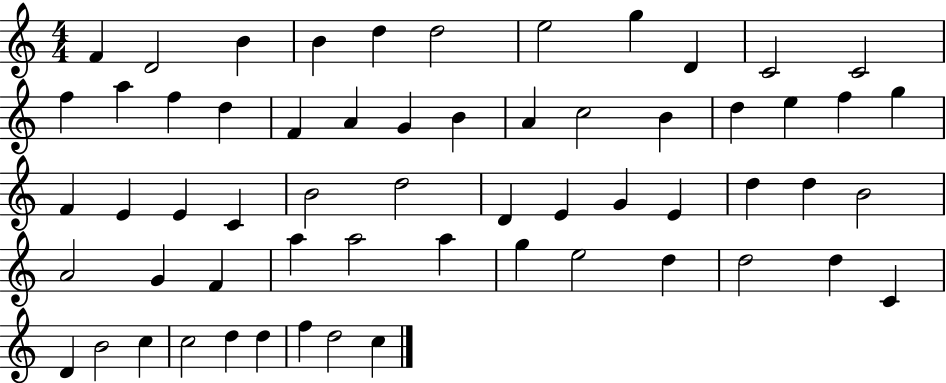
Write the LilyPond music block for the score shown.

{
  \clef treble
  \numericTimeSignature
  \time 4/4
  \key c \major
  f'4 d'2 b'4 | b'4 d''4 d''2 | e''2 g''4 d'4 | c'2 c'2 | \break f''4 a''4 f''4 d''4 | f'4 a'4 g'4 b'4 | a'4 c''2 b'4 | d''4 e''4 f''4 g''4 | \break f'4 e'4 e'4 c'4 | b'2 d''2 | d'4 e'4 g'4 e'4 | d''4 d''4 b'2 | \break a'2 g'4 f'4 | a''4 a''2 a''4 | g''4 e''2 d''4 | d''2 d''4 c'4 | \break d'4 b'2 c''4 | c''2 d''4 d''4 | f''4 d''2 c''4 | \bar "|."
}